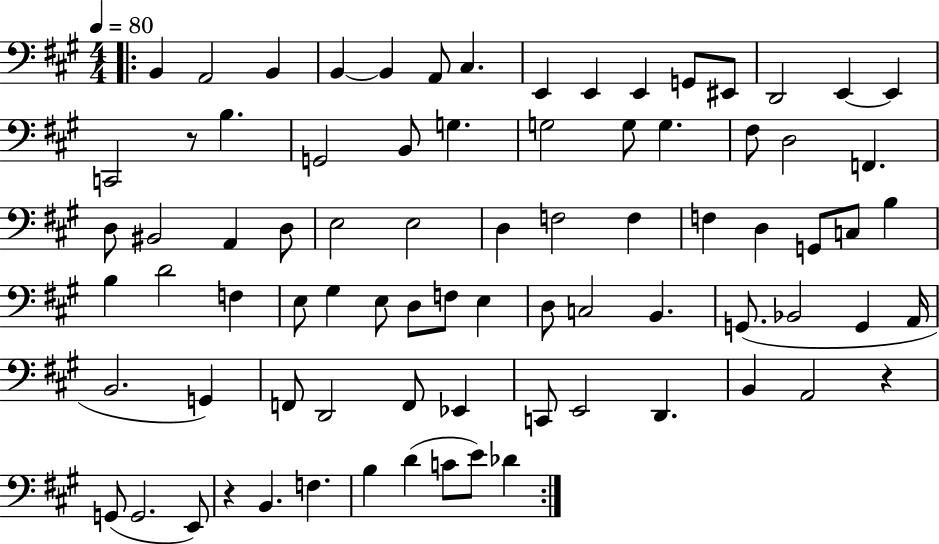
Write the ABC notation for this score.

X:1
T:
M:4/4
L:1/8
Q:1/4=80
K:A clef=bass
|: B,,2 A,,4 B,,2 | B,,2- B,,2 A,, C,3 | E,,2 E,,2 E,,2 =G,, ^E,, | D,,4 E,,2- E,,2 |
=C,,4 z B,3 | =G,,4 B,, =G,3 | =G,4 =G, =G,3 | F, D,4 =F,,3 |
D, ^B,,4 A,,2 D, | E,4 E,4 | D,2 =F,4 =F,2 | =F,2 D,2 =G,, =C, B,2 |
B,2 D4 =F,2 | E, G,2 E, D, =F, E,2 | D, =C,4 B,,3 | (=G,,3/2 _B,,4 =G,,2 A,,/2 |
B,,6 =G,,2) | =F,, D,,4 =F,, _E,,2 | =C,, E,,4 D,,3 | B,,2 A,,4 z2 |
(=G,, =G,,6 E,,) | z2 B,,3 =F,3 | B,2 (D2 =C E) _D2 :|